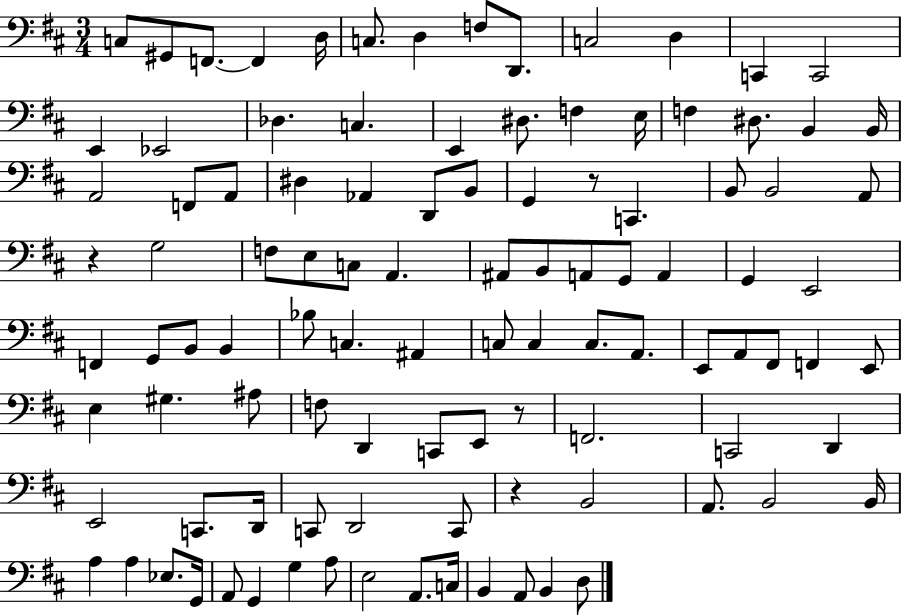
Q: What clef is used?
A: bass